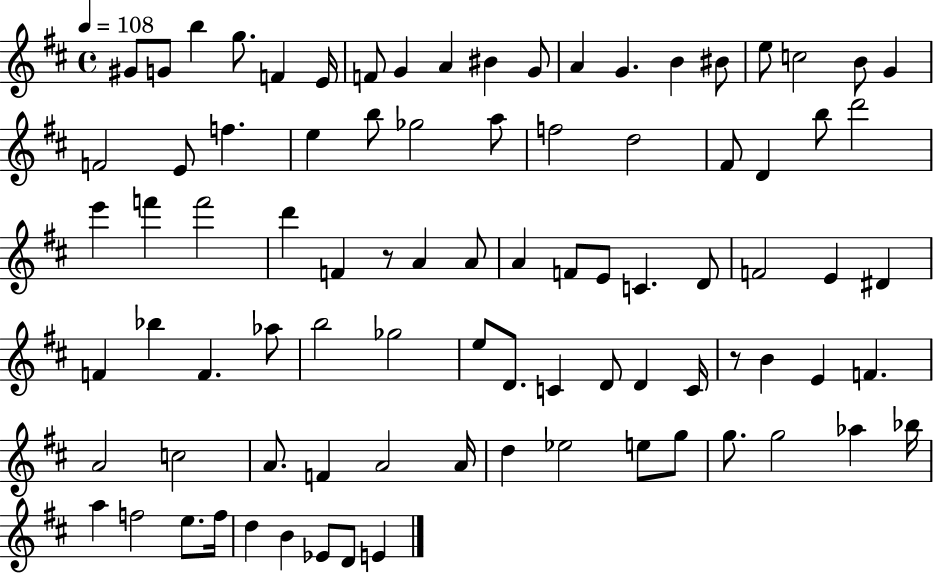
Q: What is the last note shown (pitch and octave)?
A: E4